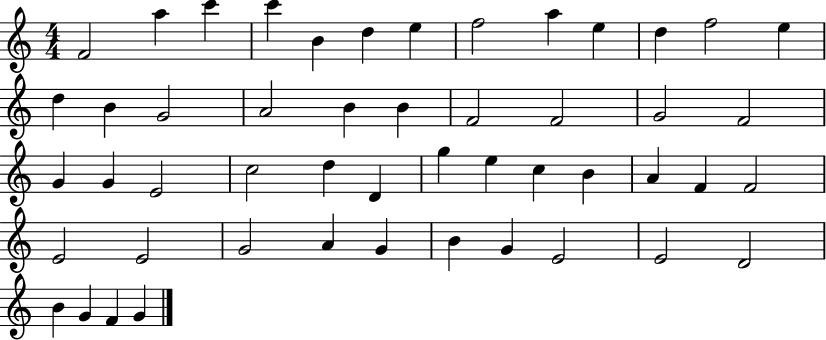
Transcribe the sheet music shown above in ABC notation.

X:1
T:
M:4/4
L:1/8
K:C
F4 a2 c'2 | c'2 B2 d2 e2 | f4 a2 e2 | d2 f4 e2 |
d2 B2 G4 | A4 B2 B2 | F4 F4 | G4 F4 |
G2 G2 E4 | c4 d2 D2 | g2 e2 c2 B2 | A2 F2 F4 |
E4 E4 | G4 A2 G2 | B2 G2 E4 | E4 D4 |
B2 G2 F2 G2 |]